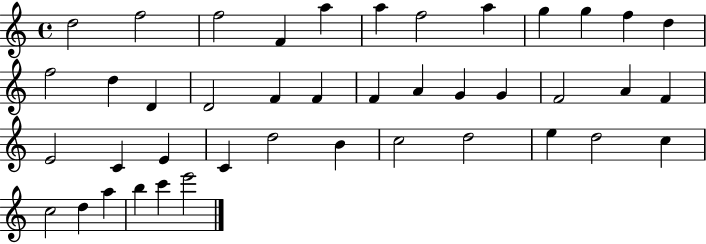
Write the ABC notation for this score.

X:1
T:
M:C
L:1/8
K:C
d4 f4 | f4 F2 a2 | a2 f4 a2 | g2 g2 f2 d2 |
f4 d2 D2 | D4 F2 F2 | F2 A2 G2 G2 | F4 A2 F2 |
E4 C2 E2 | C2 d4 B2 | c4 d4 | e2 d4 c2 |
c4 d2 a2 | b2 c'2 e'4 |]